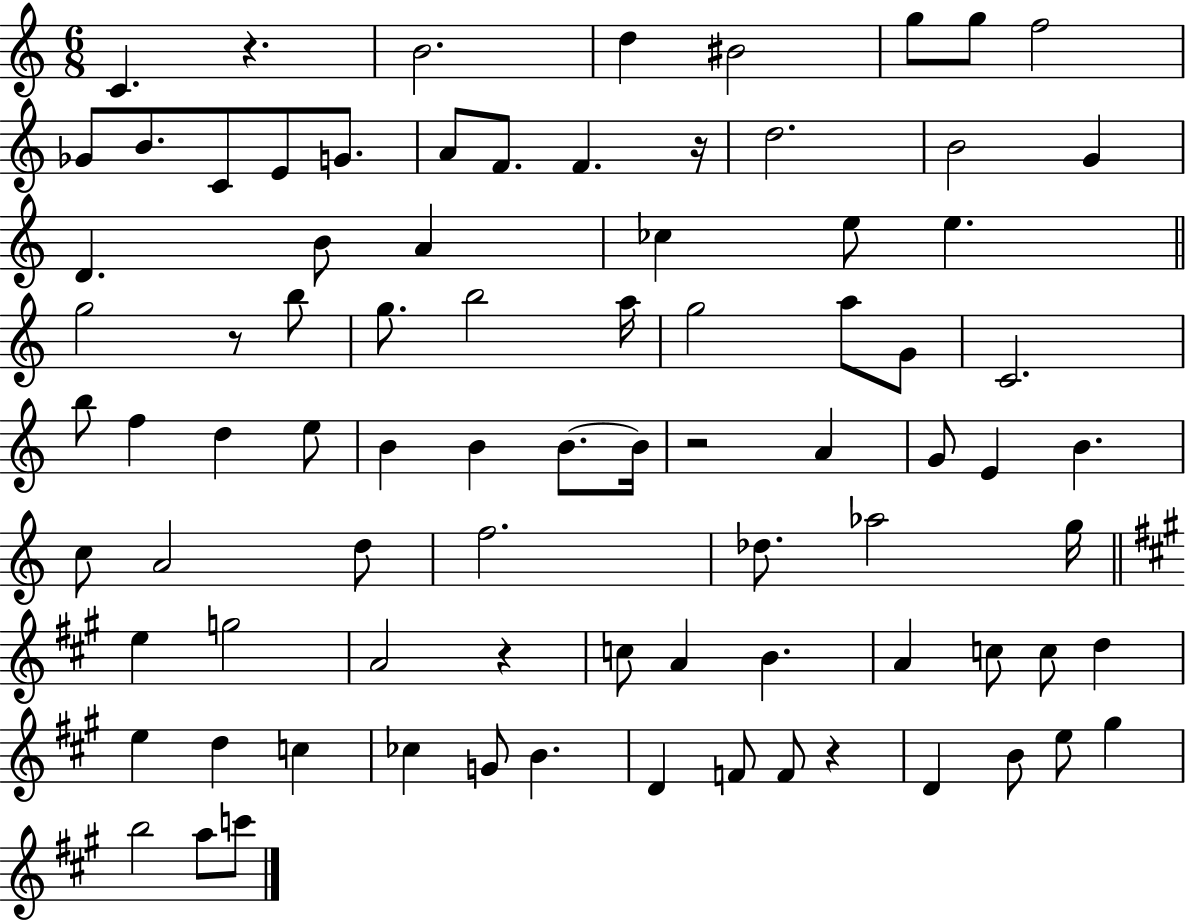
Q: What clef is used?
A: treble